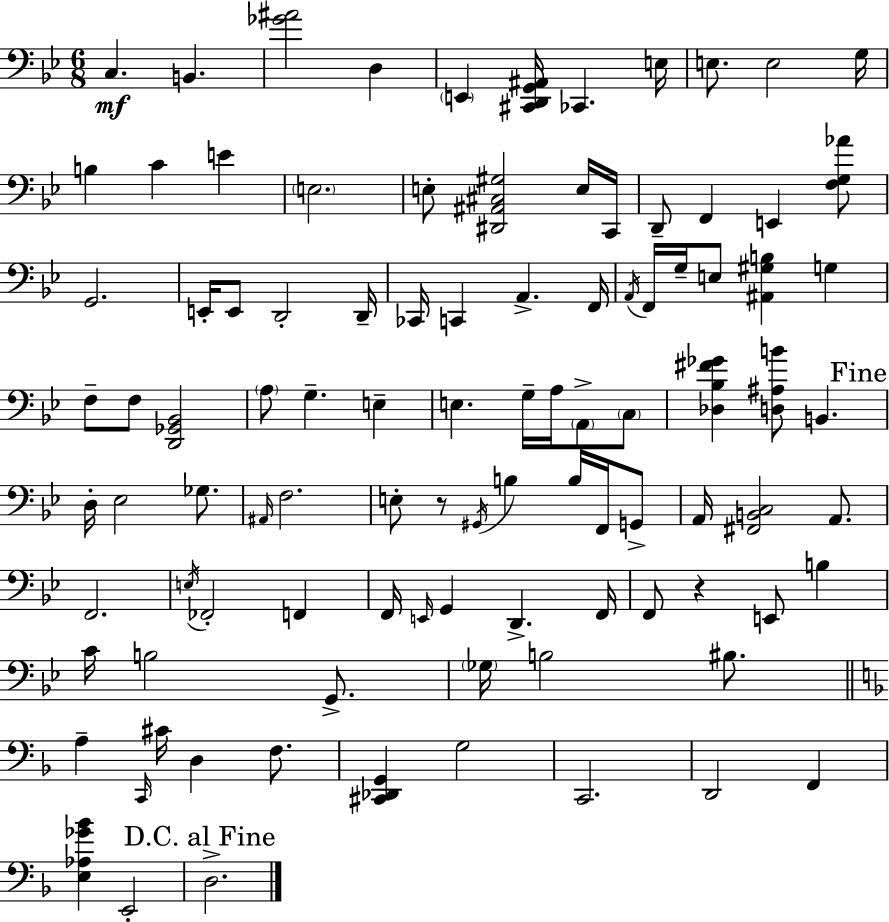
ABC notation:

X:1
T:
M:6/8
L:1/8
K:Gm clef=bass
!mf!C,3 =B,,3 | [_G^A]4 D,2 | =E,,2 [^C,,D,,G,,^A,,]/2 _C,,3 =E,/2 | =E,3/2 =E,4 G,/2 |
=B,2 C2 =E2 | =E,6 | .=E, [^D,,^A,,^C,^G,]4 =E,/2 =C,,/2 | !tenuto!D,, F,,2 =E,,2 [F,G,_A] |
G,,6 | .=E,,/2 =E,, .D,,4 !tenuto!D,,/2 | _C,,/2 =C,,2 !accent!A,,3 F,,/2 | {/A,,/2} F,,/2 !tenuto!G,/2 =E, [^A,,^G,=B,]2 =G,2 |
!tenuto!F, F, [D,,_G,,B,,]4 | A, !tenuto!G,3 !tenuto!=E,2 | =E,3 !tenuto!G,/2 A,/2 !accent!A,, C, | [_D,B,^F_G]2 [=D,^A,=B] =B,,3 "^Fine"|
.D,/2 E,4 _G,3/2 | {^A,,/2} F,6 | .=E, z {/^G,,/2} =B,2 =B,/2 F,,/2 !accent!=G,, | A,,/2 [^F,,=B,,C,]4 A,,3/2 |
F,,6 | {/=E,/2} ._F,,4 =F,,2 | F,,/2 {=E,,/2} G,,2 !accent!D,,3 F,,/2 | F,, z2 =E,, =B,2 |
C/2 =B,4 !accent!G,,3/2 | _G,/2 =B,4 ^B,3/2 ||
K:F clef=bass
!tenuto!A,2 {C,,/2} ^C/2 D,2 F,3/2 | [^C,,_D,,G,,]2 G,4 | C,,6 | D,,4 F,,2 |
[E,_A,_GB]2 .E,,4 | !accent!D,6 "^D.C. al Fine"|]